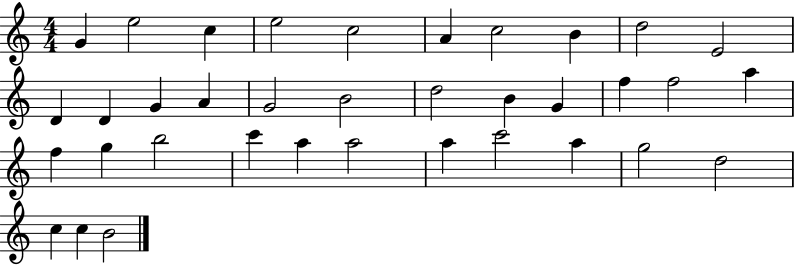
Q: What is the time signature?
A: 4/4